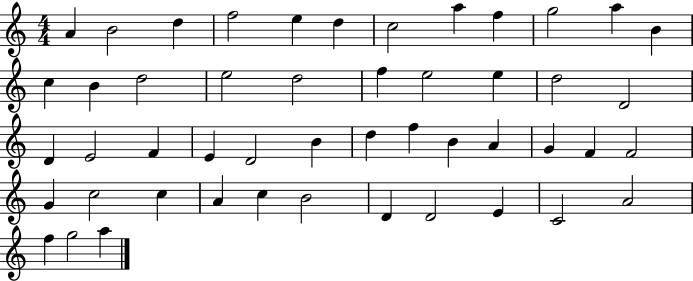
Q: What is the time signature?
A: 4/4